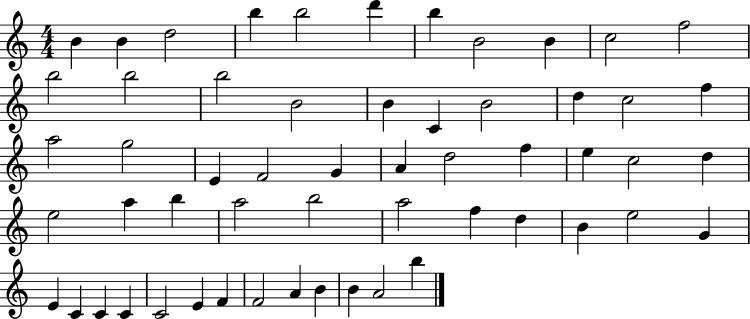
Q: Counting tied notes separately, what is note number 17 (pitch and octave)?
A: C4